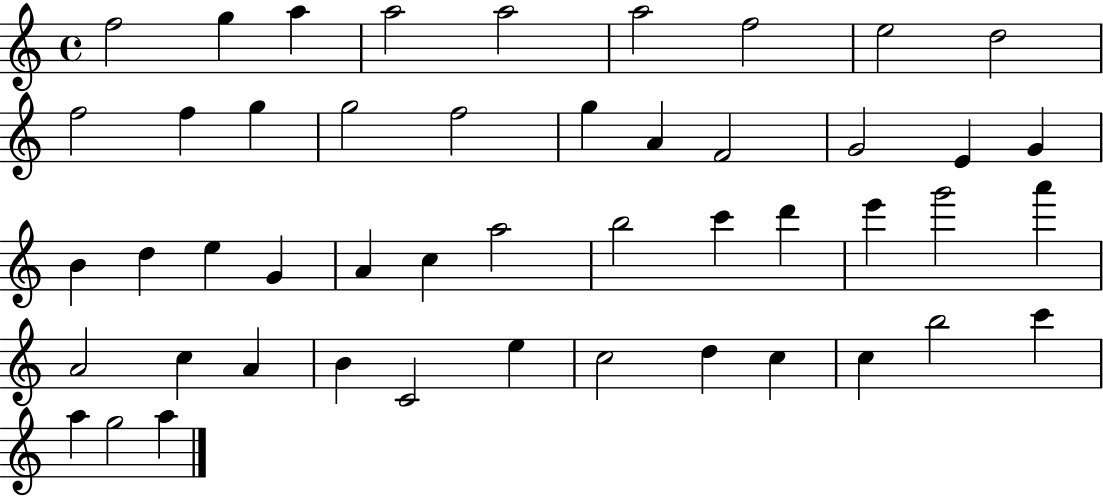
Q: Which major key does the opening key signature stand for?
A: C major